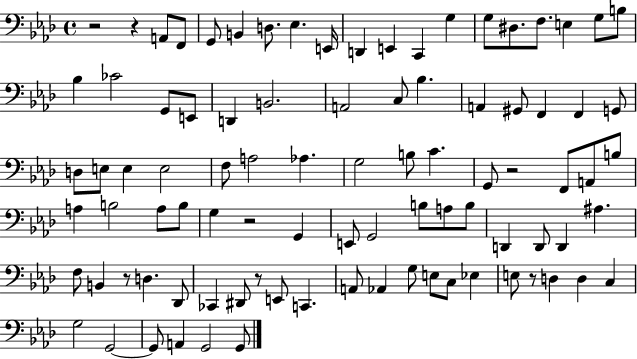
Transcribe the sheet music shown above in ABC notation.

X:1
T:
M:C
L:1/8
K:Ab clef=bass
z4 z2 =A,, F,, | G,, =B,,2 =D,3/2 E,3 =E,,/2 | =D,,2 =E,,2 C,,2 G,2 | G, ^D,3/2 F,3/2 =E,2 G, =B, |
B,2 _C4 G,, =E,, | =D,,2 =B,,6 | =A,,4 C, B,3 | =A,,2 ^G,, F,,2 F,,2 =G,, |
=D, =E, =E,2 =E,4 | F, =A,4 _A,3 | G,4 =B, C3 | G,, z4 F,, =A,, =B, |
=A,2 =B,4 =A, =B, | G,2 z4 G,,2 | =E,, G,,4 =B, =A, =B, | =D,,2 =D,, =D,,2 ^A,3 |
F, =B,,2 z =D,3 _D,, | _C,,2 ^D,, z =E,, =C,,3 | =A,, _A,,2 G, =E, C, _E,2 | =E, z =D,2 =D,2 C,2 |
G,4 G,,4- | G,, =A,,2 G,,4 G,, |]